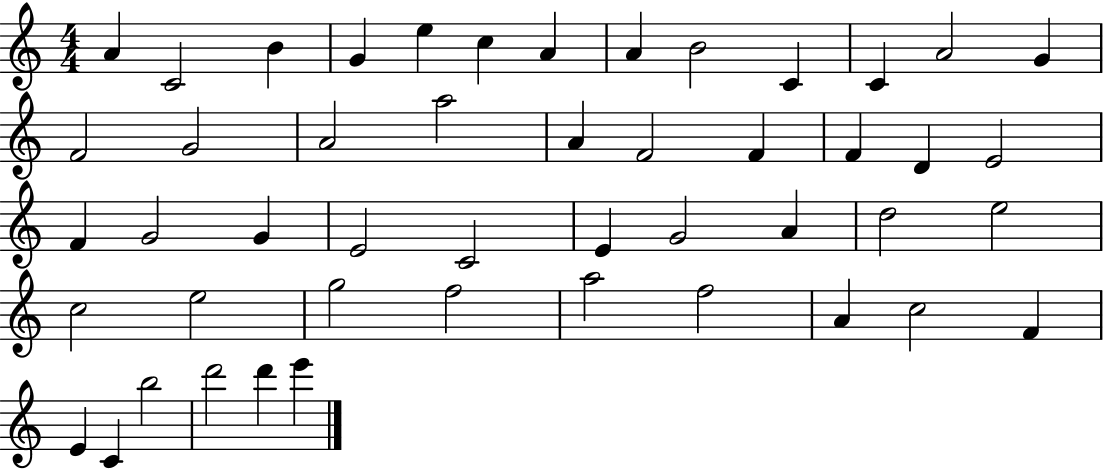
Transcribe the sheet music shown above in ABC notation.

X:1
T:
M:4/4
L:1/8
K:C
A2 C4 B2 | G2 e2 c2 A2 | A2 B4 C2 | C2 A4 G2 |
F4 G4 | A4 a4 | A2 F4 F2 | F2 D2 E4 |
F2 G4 G2 | E4 C4 | E2 G4 A2 | d4 e4 |
c4 e4 | g4 f4 | a4 f4 | A2 c4 F2 |
E2 C2 b4 | d'4 d'2 e'2 |]